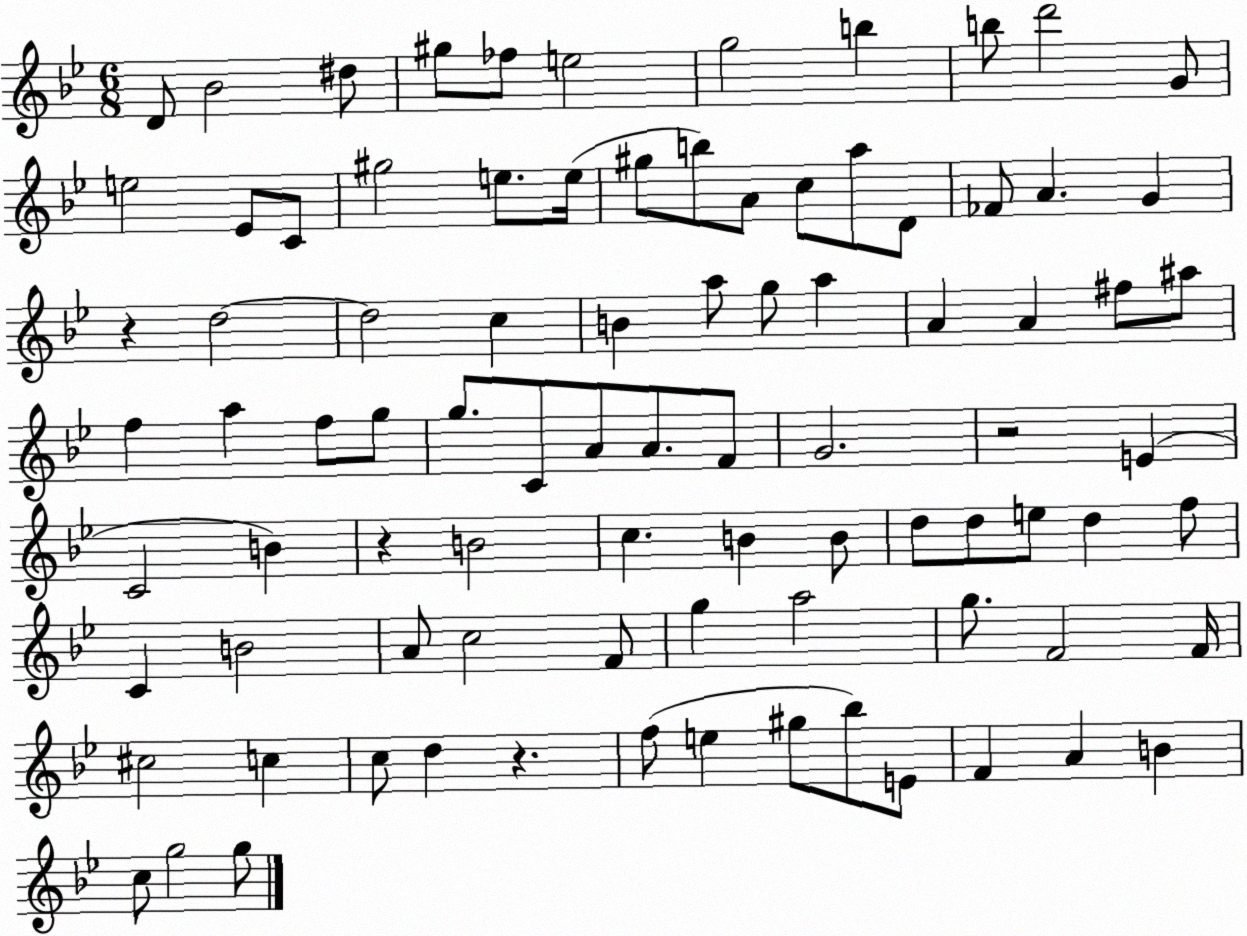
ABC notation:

X:1
T:
M:6/8
L:1/8
K:Bb
D B4 ^d | ^g _f =e4 | g4 =b2 | =b d'4 G |
=e4 _E C | ^g4 =e3/2 (=e/2 | ^g =b) A c a D | _F A3 G2 |
z2 d4- | d4 c2 | =B2 a g a2 | A2 A2 ^f ^a |
f2 a2 f g | g3/2 C A A3/2 F | G6 | z4 (=E2 |
C4 =B2) | z2 =B4 | c3 =B2 =B | d d =e d2 f |
C2 =B4 | A c4 F | g2 a4 | g3/2 F4 F/2 |
^c4 =c2 | c d2 z3 | (f =e2 ^g b) =E | F2 A2 =B2 |
c g4 g |]